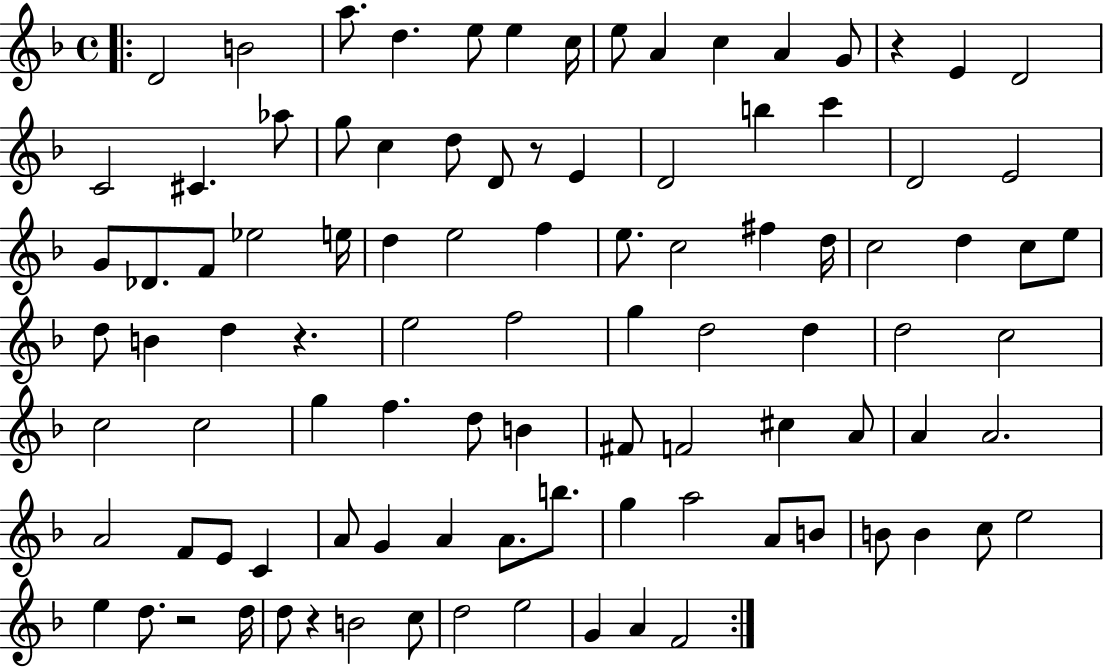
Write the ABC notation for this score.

X:1
T:
M:C
L:1/8
K:F
|: D4 =B4 | a3/2 d3 e e2 c/2 | e A2 c2 A2 G | z2 E2 D4 |
C4 ^C3 _a | g c2 d D z E2 | D4 =b2 c'2 | D4 E4 |
G _D3/2 F _e4 =e/2 | d2 e4 f2 | e3/2 c4 ^f2 d/2 | c4 d2 c e |
d =B2 d2 z3 | e4 f4 | g2 d4 d2 | d4 c4 |
c4 c4 | g2 f3 d =B2 | ^F =F4 ^c2 A | A2 A6 |
A4 F E C2 | A G2 A2 A3/2 =b3/2 | g2 a4 A =B | =B =B2 c e4 |
e2 d3/2 z4 d/2 | d z2 =B4 c | d4 e4 | G2 A2 F4 :|